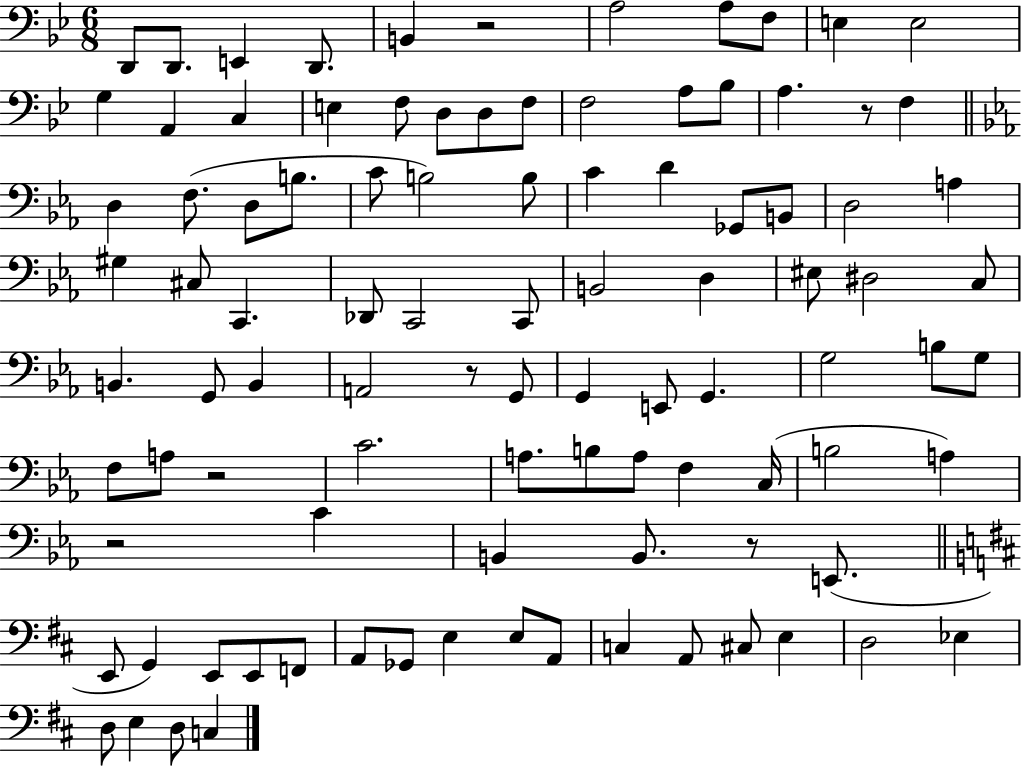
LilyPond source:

{
  \clef bass
  \numericTimeSignature
  \time 6/8
  \key bes \major
  d,8 d,8. e,4 d,8. | b,4 r2 | a2 a8 f8 | e4 e2 | \break g4 a,4 c4 | e4 f8 d8 d8 f8 | f2 a8 bes8 | a4. r8 f4 | \break \bar "||" \break \key c \minor d4 f8.( d8 b8. | c'8 b2) b8 | c'4 d'4 ges,8 b,8 | d2 a4 | \break gis4 cis8 c,4. | des,8 c,2 c,8 | b,2 d4 | eis8 dis2 c8 | \break b,4. g,8 b,4 | a,2 r8 g,8 | g,4 e,8 g,4. | g2 b8 g8 | \break f8 a8 r2 | c'2. | a8. b8 a8 f4 c16( | b2 a4) | \break r2 c'4 | b,4 b,8. r8 e,8.( | \bar "||" \break \key b \minor e,8 g,4) e,8 e,8 f,8 | a,8 ges,8 e4 e8 a,8 | c4 a,8 cis8 e4 | d2 ees4 | \break d8 e4 d8 c4 | \bar "|."
}